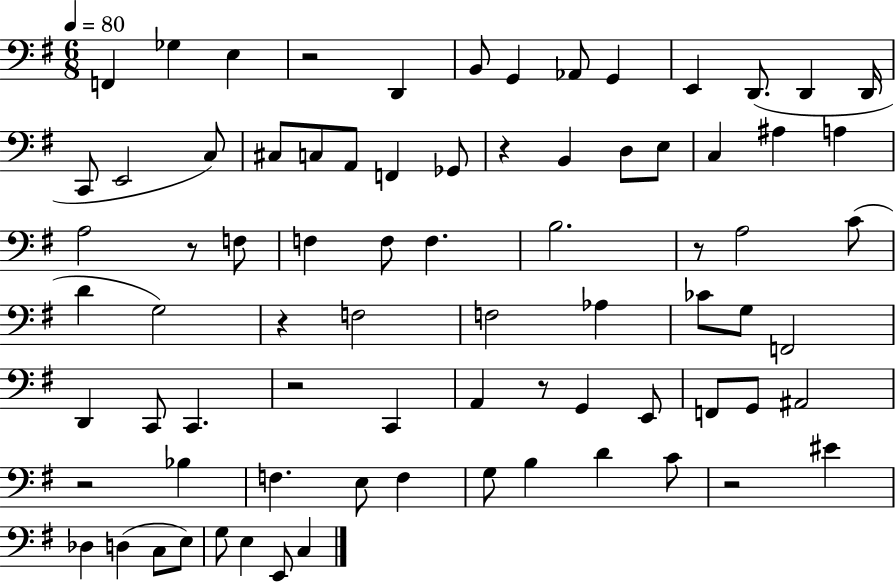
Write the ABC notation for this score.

X:1
T:
M:6/8
L:1/8
Q:1/4=80
K:G clef=bass
=F,,2 _G,2 E,2 | z4 D,,2 | B,, G,,2 _A,, G,,2 | E,,2 (D,,3/2 D,,2 D,,/2 |
C,, E,,4 C,) | ^C, =C, A,, =F,,2 _G,, | z2 B,,2 D, E, | C,2 ^A,2 =A,2 |
A,4 z =F, | =F,2 =F, =F,3 | B,6 | z A,4 (C |
D2 G,4) | z2 =F,4 | =F,4 _A,2 | _C G, =F,,4 |
D,,2 C,, C,,3 | z4 C,,2 | A,,2 z G,,2 E,, | =F,, G,, ^A,,4 |
z4 _B,2 | =F,3 E, =F,2 | G, B,2 D2 C | z4 ^E2 |
_D,2 (=D,2 C, E,) | G, E,2 E,, C,2 |]